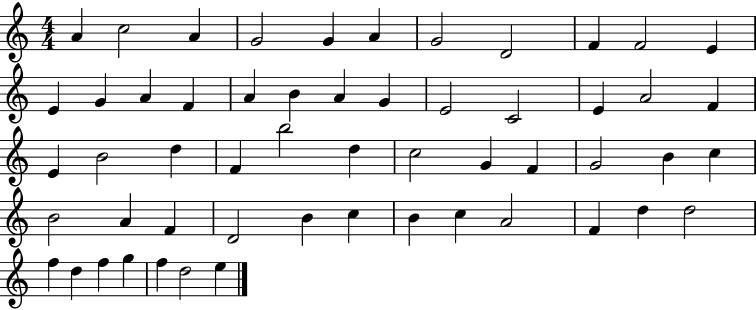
X:1
T:
M:4/4
L:1/8
K:C
A2 c4 A2 | G4 G2 A2 | G4 D4 | F2 F4 E2 |
E2 G2 A2 F2 | A2 B2 A2 G2 | E4 C4 | E2 A4 F2 |
E2 B4 d2 | F2 b4 d2 | c4 G2 F2 | G4 B2 c2 |
B4 A2 F2 | D4 B2 c2 | B2 c2 A4 | F2 d2 d4 |
f2 d2 f2 g2 | f2 d4 e2 |]